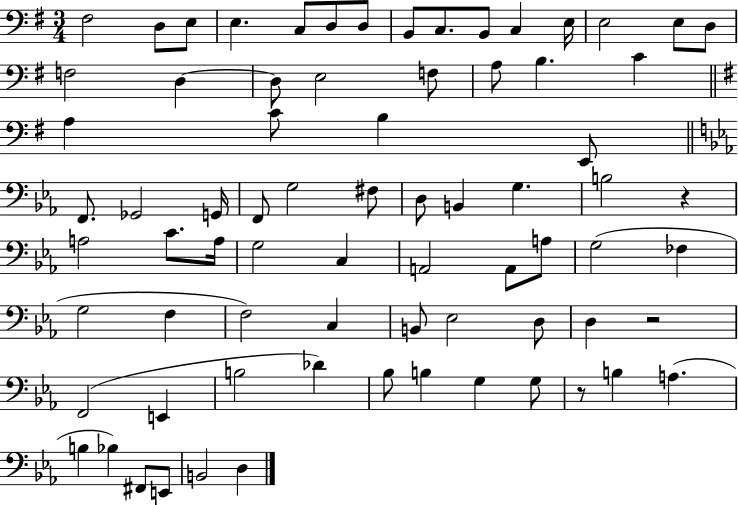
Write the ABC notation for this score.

X:1
T:
M:3/4
L:1/8
K:G clef=bass
F,4 D, E, | E,3 C, D, D, | B,, C,3/2 B,, C,2 E,/2 | E,4 E, D, |
=F,4 D,2- | D, E,4 =F, | A, B,3 C2 ||
K:G clef=bass
A,2 C B,2 E,, ||
K:Eb clef=bass
F,,3/2 _G,,4 =G,,/2 | F,, G,4 ^F, | D, =B,,2 G,3 | =B,4 z2 |
=A,4 C3/2 =A,/2 | G,4 C,2 | =A,,4 =A,, =A, | (G,4 _F,2 |
G,4 F,2 | F,4) C,2 | =B,, E,4 D, | D,2 z4 |
(F,,4 =E,,2 | =B,4 _D2) | B, =B,2 G,2 G, | z =B,2 (=A,3 |
=B,2 _B,2) ^F,, =E,, | =B,,4 D,2 |]